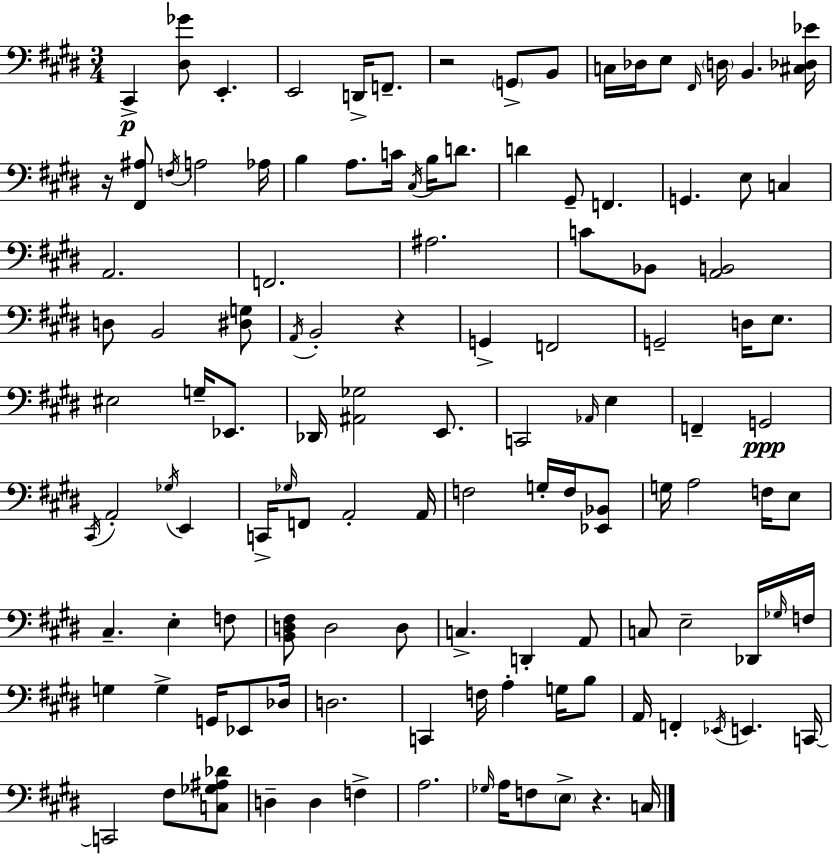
X:1
T:
M:3/4
L:1/8
K:E clef=bass
!p!!accent!C,,2 [D,_G] .E,,3 | E,,4 !accent!=D,,/2 !tenuto!=F,,3/2 | z4 !accent!=G,, B,, | =C,/2 _D,/2 E, {F,,/2} =D,/2 B,,3 [^C,_D,_E]/2 |
z/2 [F,,^A,] {/=F,/2} =A,4 _A,/2 | B,2 A,3/2 =C/2 {/^C,/2} B,/2 =D3/2 | =D2 !tenuto!G,, =F,,3 | =G,,3 E, =C,2 |
A,,6 | =F,,6 | ^A,6 | =C _B,, [A,,=B,,]4 |
=D, B,,4 [^D,=G,] | {/A,,/2} .B,,4 z2 | !accent!=G,,2 =F,,4 | !tenuto!=G,,4 =D,/2 E,3/2 |
^E,4 !tenuto!=G,/2 _E,,3/2 | _D,,/2 [^A,,_G,]4 E,,3/2 | =C,,4 {_A,,/2} E,2 | !tenuto!=F,,2 !ppp!=G,,4 |
{/C,,/2} .A,,4 {/_G,/2} E,,2 | !accent!=C,,/2 {_G,/2} =F,, .A,,4 A,,/2 | =F,4 .=G,/2 =F,/2 [_E,,_B,,] | =G,/2 A,4 =F,/2 E, |
!tenuto!C,3 .E,2 =F, | [B,,=D,F,] =D,4 =D, | !accent!=C,3 .=D,,2 A,, | =C, !tenuto!E,4 _D,,/2 {_G,/2} =F,/2 |
=G,2 !accent!=G,2 =G,,/2 _E,, _D,/2 | =D,6 | =C,,2 =F,/2 .A,2 =G,/2 B, | A,,/2 .=F,,2 {/_E,,/2} =E,,3 =C,,/2- |
=C,,4 F, [=C,_G,^A,_D] | !tenuto!=D,2 =D,2 !accent!=F,2 | A,6 | {_G,/2} A,/2 =F, !accent!E, z3 =C,/2 |]